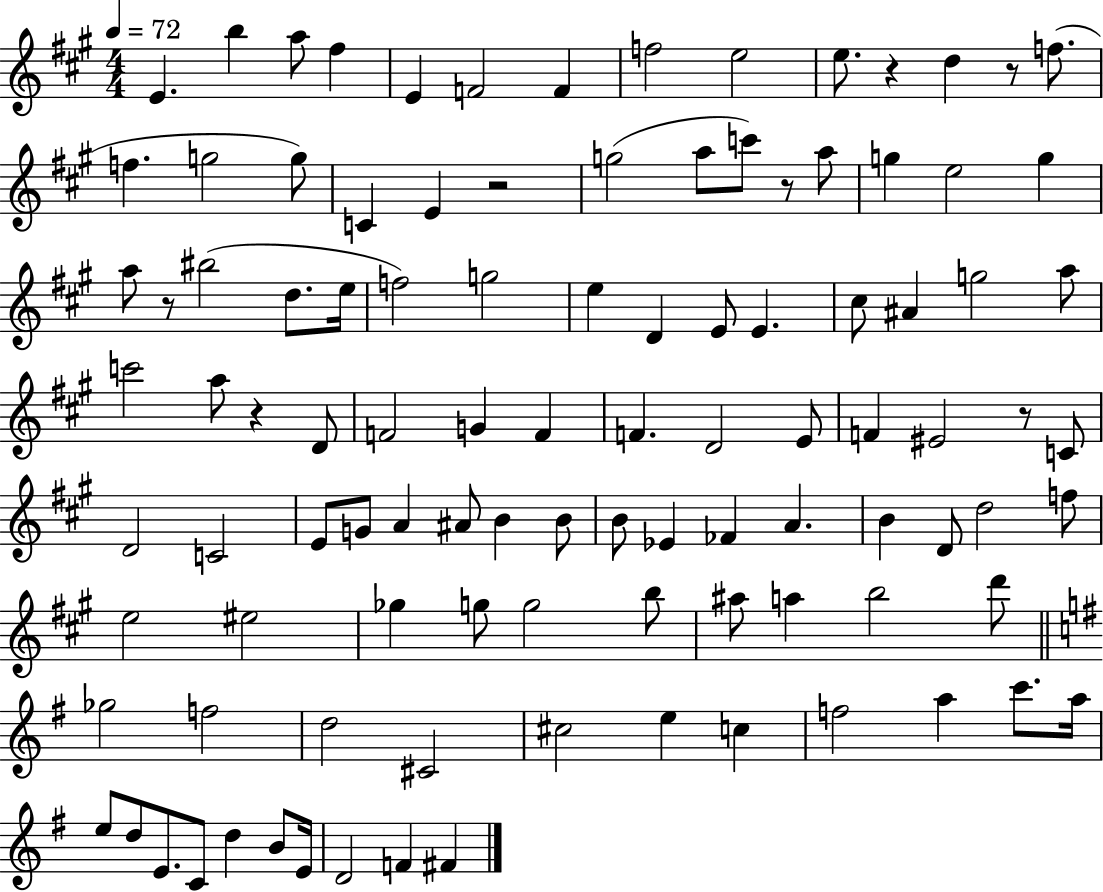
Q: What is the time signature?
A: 4/4